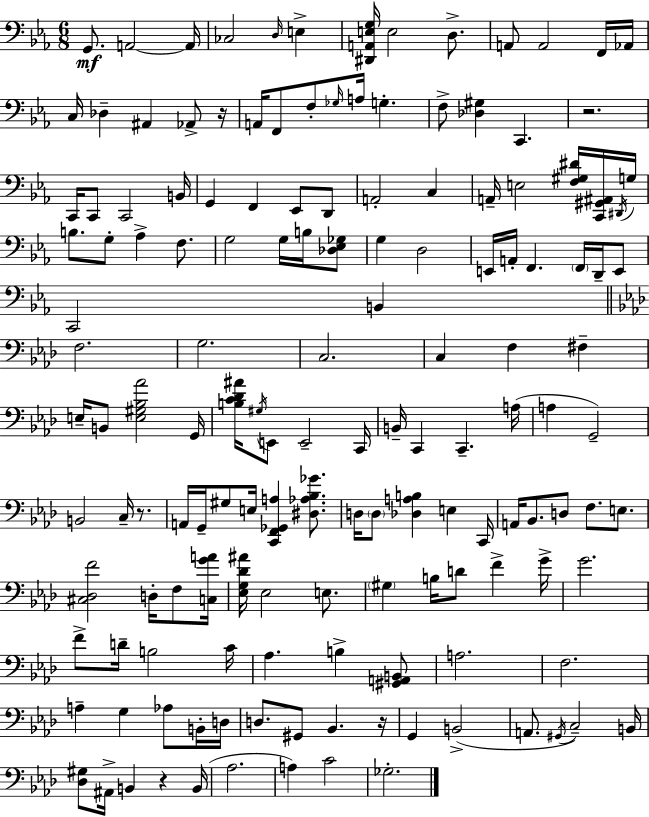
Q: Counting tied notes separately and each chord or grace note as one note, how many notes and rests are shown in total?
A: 148